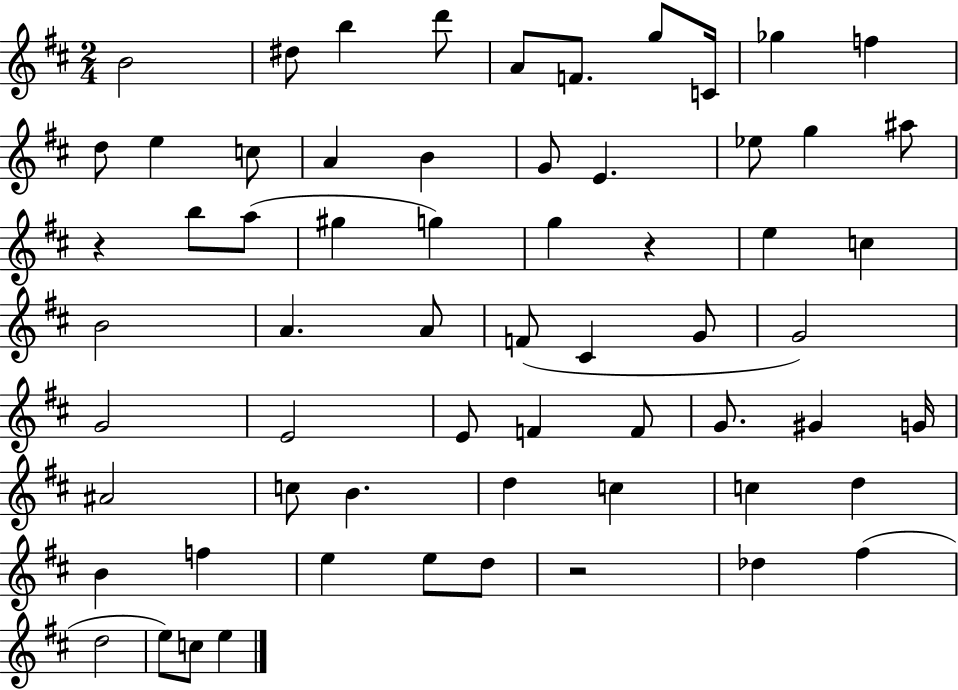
{
  \clef treble
  \numericTimeSignature
  \time 2/4
  \key d \major
  b'2 | dis''8 b''4 d'''8 | a'8 f'8. g''8 c'16 | ges''4 f''4 | \break d''8 e''4 c''8 | a'4 b'4 | g'8 e'4. | ees''8 g''4 ais''8 | \break r4 b''8 a''8( | gis''4 g''4) | g''4 r4 | e''4 c''4 | \break b'2 | a'4. a'8 | f'8( cis'4 g'8 | g'2) | \break g'2 | e'2 | e'8 f'4 f'8 | g'8. gis'4 g'16 | \break ais'2 | c''8 b'4. | d''4 c''4 | c''4 d''4 | \break b'4 f''4 | e''4 e''8 d''8 | r2 | des''4 fis''4( | \break d''2 | e''8) c''8 e''4 | \bar "|."
}